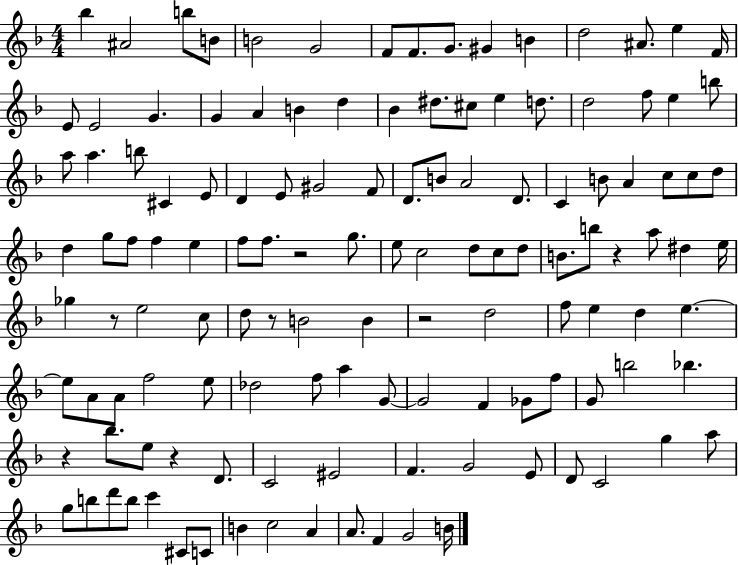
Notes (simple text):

Bb5/q A#4/h B5/e B4/e B4/h G4/h F4/e F4/e. G4/e. G#4/q B4/q D5/h A#4/e. E5/q F4/s E4/e E4/h G4/q. G4/q A4/q B4/q D5/q Bb4/q D#5/e. C#5/e E5/q D5/e. D5/h F5/e E5/q B5/e A5/e A5/q. B5/e C#4/q E4/e D4/q E4/e G#4/h F4/e D4/e. B4/e A4/h D4/e. C4/q B4/e A4/q C5/e C5/e D5/e D5/q G5/e F5/e F5/q E5/q F5/e F5/e. R/h G5/e. E5/e C5/h D5/e C5/e D5/e B4/e. B5/e R/q A5/e D#5/q E5/s Gb5/q R/e E5/h C5/e D5/e R/e B4/h B4/q R/h D5/h F5/e E5/q D5/q E5/q. E5/e A4/e A4/e F5/h E5/e Db5/h F5/e A5/q G4/e G4/h F4/q Gb4/e F5/e G4/e B5/h Bb5/q. R/q Bb5/e. E5/e R/q D4/e. C4/h E#4/h F4/q. G4/h E4/e D4/e C4/h G5/q A5/e G5/e B5/e D6/e B5/e C6/q C#4/e C4/e B4/q C5/h A4/q A4/e. F4/q G4/h B4/s